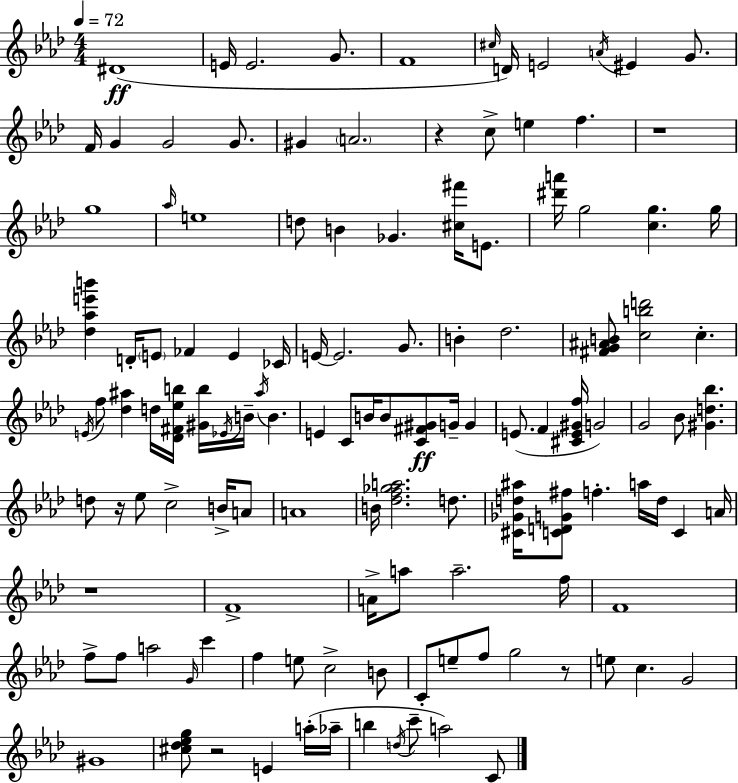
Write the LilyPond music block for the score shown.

{
  \clef treble
  \numericTimeSignature
  \time 4/4
  \key aes \major
  \tempo 4 = 72
  dis'1(\ff | e'16 e'2. g'8. | f'1 | \grace { cis''16 }) d'16 e'2 \acciaccatura { a'16 } eis'4 g'8. | \break f'16 g'4 g'2 g'8. | gis'4 \parenthesize a'2. | r4 c''8-> e''4 f''4. | r1 | \break g''1 | \grace { aes''16 } e''1 | d''8 b'4 ges'4. <cis'' fis'''>16 e'8. | <dis''' a'''>16 g''2 <c'' g''>4. g''16 | \break <des'' aes'' e''' b'''>4 d'16-. \parenthesize e'8 fes'4 e'4 ces'16 | e'16~ e'2. g'8. | b'4-. des''2. | <fis' g' ais' b'>8 <c'' b'' d'''>2 c''4.-. | \break \acciaccatura { e'16 } f''8 <des'' ais''>4 d''16 <des' fis' ees'' b''>16 <gis' b''>16 \acciaccatura { ees'16 } b'16-- \acciaccatura { ais''16 } b'4. | e'4 c'8 b'16 b'8 <c' fis' gis'>8\ff g'16-- g'4 | e'8.( f'4 <cis' e' gis' f''>16 g'2) | g'2 bes'8 <gis' d'' bes''>4. | \break d''8 r16 ees''8 c''2-> b'16-> a'8 | a'1 | b'16 <des'' f'' ges'' a''>2. d''8. | <cis' ges' d'' ais''>16 <c' d' g' fis''>8 f''4.-. a''16 d''16 c'4 a'16 | \break r1 | f'1-> | a'16-> a''8 a''2.-- f''16 | f'1 | \break f''8-> f''8 a''2 \grace { g'16 } c'''4 | f''4 e''8 c''2-> b'8 | c'8-. e''8-- f''8 g''2 r8 | e''8 c''4. g'2 | \break gis'1 | <cis'' des'' ees'' g''>8 r2 e'4 a''16-.( aes''16-- | b''4 \acciaccatura { d''16 } c'''8-- a''2) c'8 | \bar "|."
}